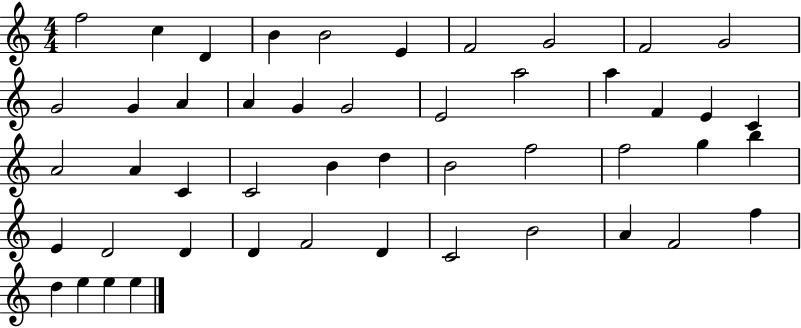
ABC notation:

X:1
T:
M:4/4
L:1/8
K:C
f4 c2 D2 | B2 B4 E2 | F4 G4 | F4 G4 |
G4 G2 A2 | A2 G2 G4 | E4 a4 | a2 F2 E2 C2 |
A4 A2 C2 | C4 B2 d2 | B4 f4 | f4 g2 b2 |
E2 D4 D2 | D2 F4 D2 | C4 B4 | A2 F4 f2 |
d2 e2 e2 e2 |]